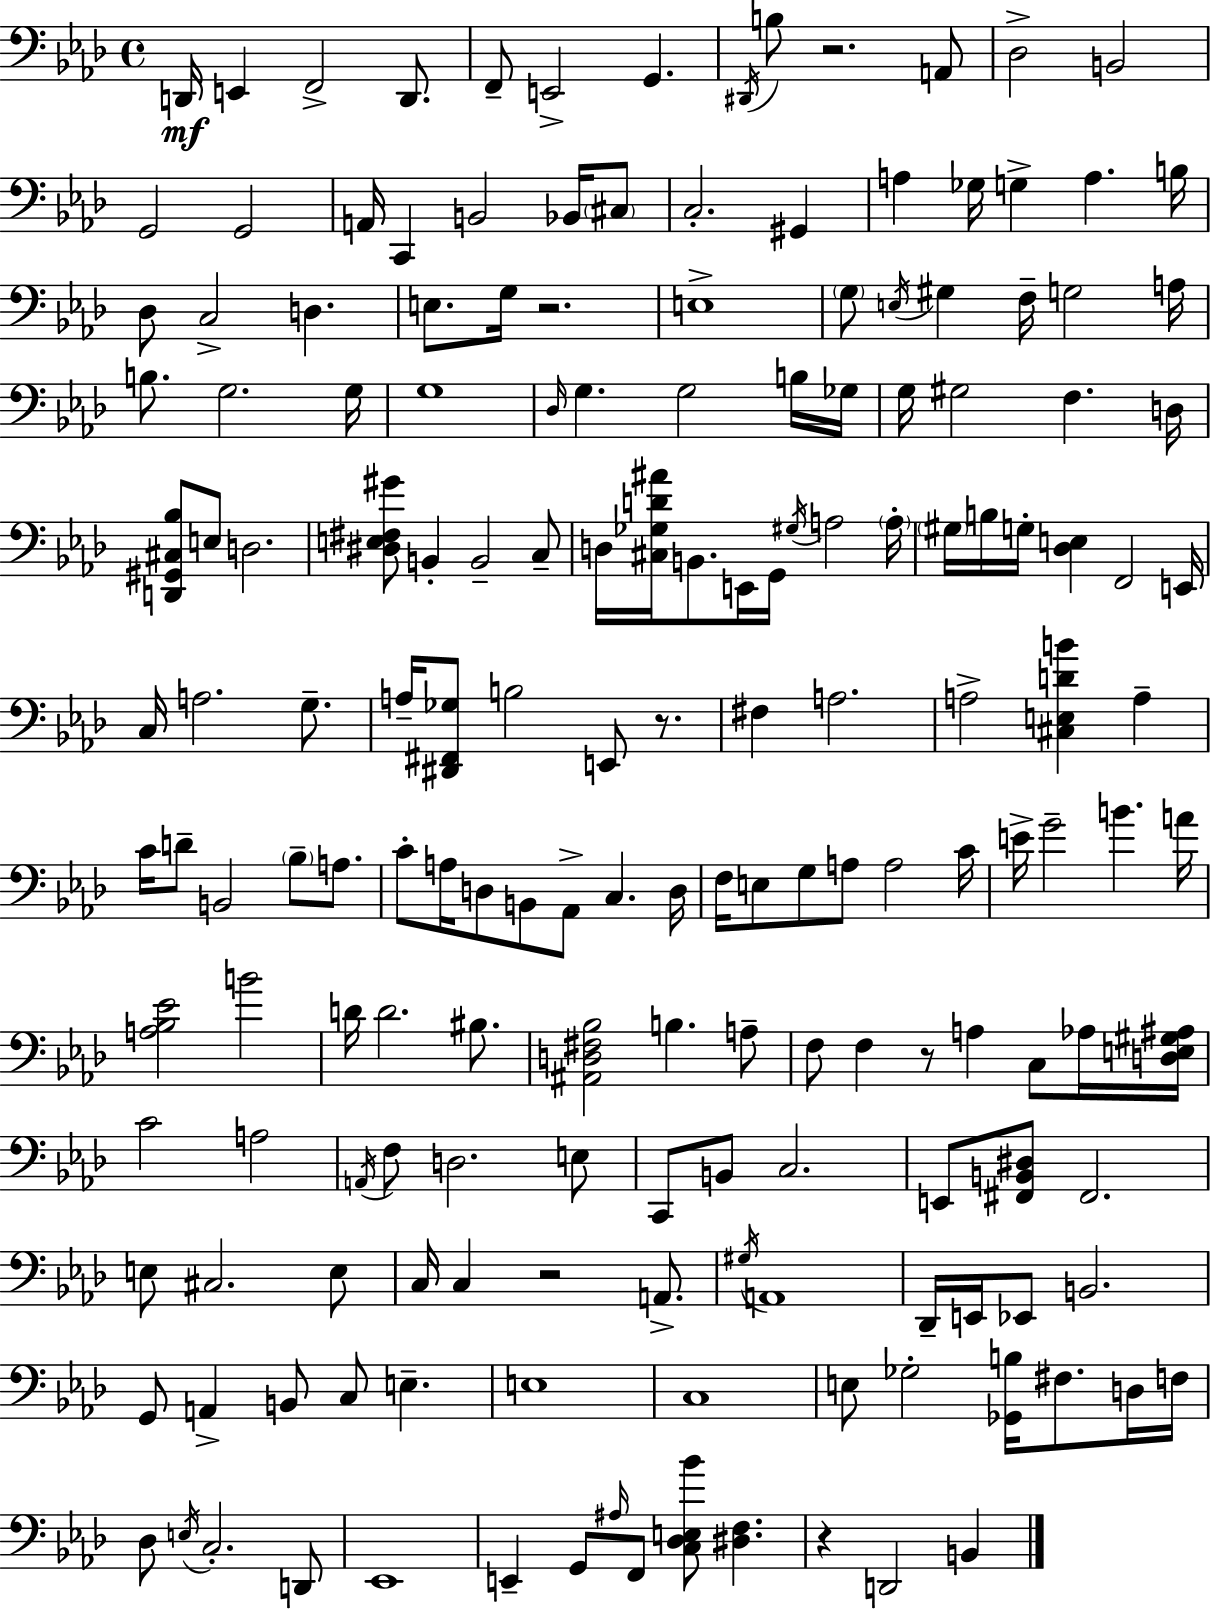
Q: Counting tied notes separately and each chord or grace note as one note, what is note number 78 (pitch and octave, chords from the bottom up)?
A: B3